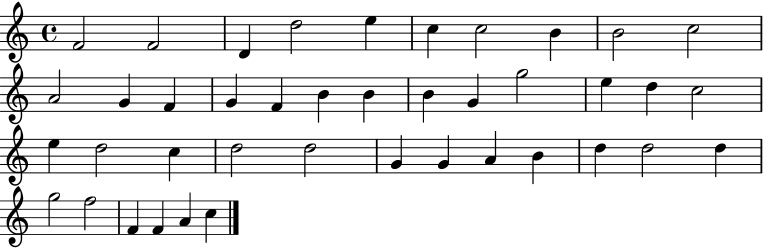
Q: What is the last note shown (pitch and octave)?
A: C5